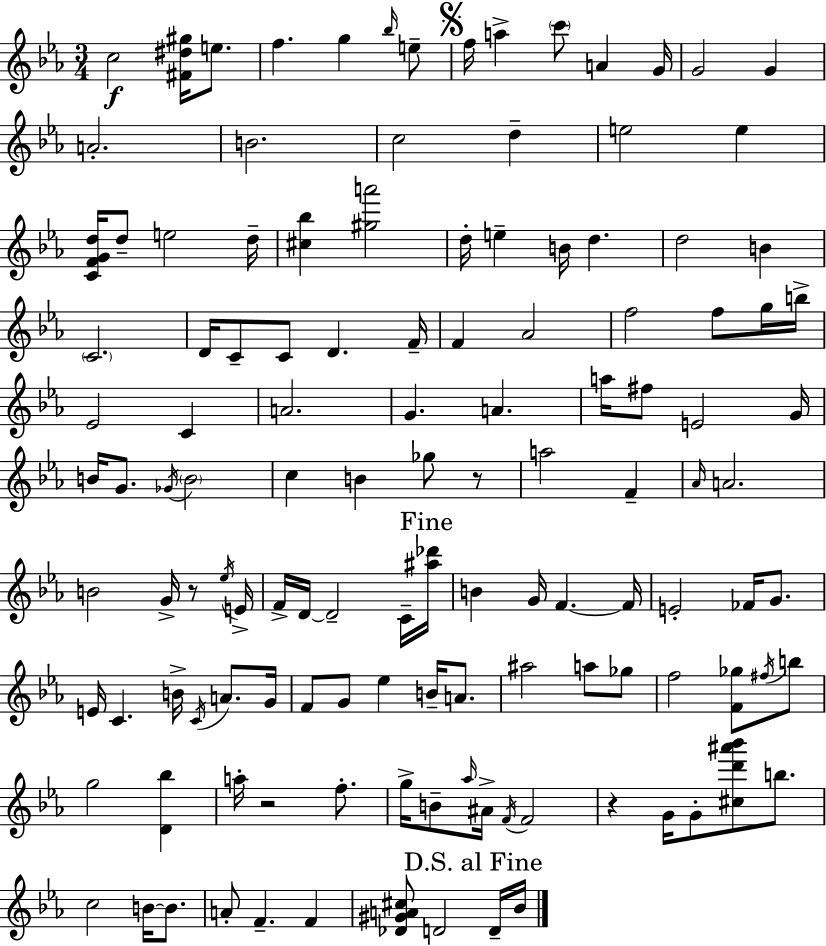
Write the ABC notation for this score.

X:1
T:
M:3/4
L:1/8
K:Cm
!f!c4 [^F^d^g]/2 =e3/2 | f3 g2 {b/2} !tenuto!=e !segno!| f/2 !accent!=a2 c' =A2 G/2 | G4 G2 |
.=A6 | =B6 | c4 !tenuto!d2 | =e4 =e2 |
[CFGd]/2 !tenuto!d =e4 !tenuto!d/2 | [^cb]2 [^g=a']4 | .d/2 !tenuto!=e2 =B/2 d3 | d4 =B2 |
C6 | D/2 !tenuto!C C D3 !tenuto!F/2 | F2 A4 | f4 f g/2 !accent!=b/2 |
E4 C2 | =A6 | G3 =A3 | =a/2 ^f =E4 G/2 |
=B/2 G3/2 {/_G/2} =B4 | c2 =B2 _g z | =a4 !tenuto!F2 | {A/2} =A6 |
=B4 !accent!G/2 z {/e/2} !accent!=E/2 | !accent!F/2 D/2- !tenuto!D4 !tenuto!C/2 [^a_d']/2 "^Fine"| =B2 G/2 F3- F/2 | .=E4 _F/2 G3/2 |
=E/2 C3 !accent!=B/2 {/C/2} =A3/2 G/2 | F G e2 !tenuto!=B/2 =A3/2 | ^a4 =a _g | f4 [F_g] {/^f/2} =b |
g4 [Db]2 | .=a/2 z4 .f3/2 | !accent!g/2 !tenuto!=B {a/2} !accent!^A/2 {/F/2} F4 | z2 G/2 .G [^cd'^a'b'] =b3/2 |
c4 =B/2- =B3/2 | .=A !tenuto!F3 F2 | [_D^G=A^c] =D4 !tenuto!=D/2 B/2 "^D.S. al Fine"|]